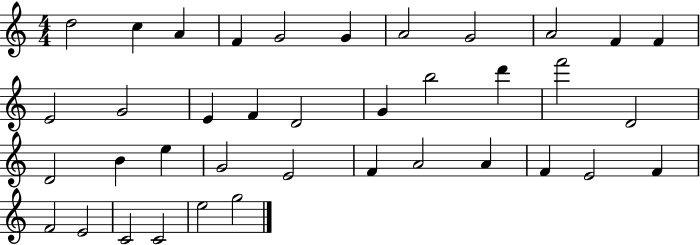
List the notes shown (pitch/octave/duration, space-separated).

D5/h C5/q A4/q F4/q G4/h G4/q A4/h G4/h A4/h F4/q F4/q E4/h G4/h E4/q F4/q D4/h G4/q B5/h D6/q F6/h D4/h D4/h B4/q E5/q G4/h E4/h F4/q A4/h A4/q F4/q E4/h F4/q F4/h E4/h C4/h C4/h E5/h G5/h